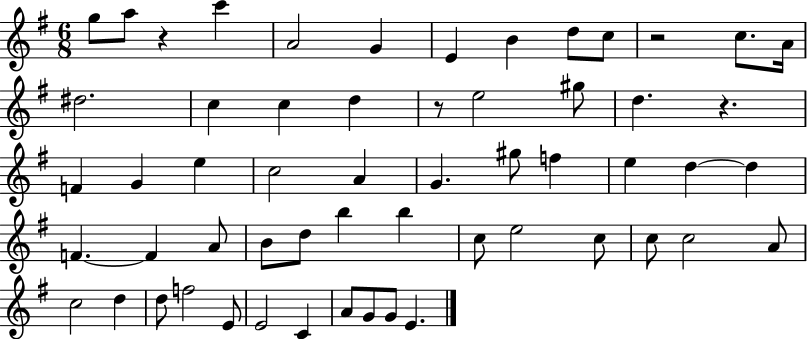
G5/e A5/e R/q C6/q A4/h G4/q E4/q B4/q D5/e C5/e R/h C5/e. A4/s D#5/h. C5/q C5/q D5/q R/e E5/h G#5/e D5/q. R/q. F4/q G4/q E5/q C5/h A4/q G4/q. G#5/e F5/q E5/q D5/q D5/q F4/q. F4/q A4/e B4/e D5/e B5/q B5/q C5/e E5/h C5/e C5/e C5/h A4/e C5/h D5/q D5/e F5/h E4/e E4/h C4/q A4/e G4/e G4/e E4/q.